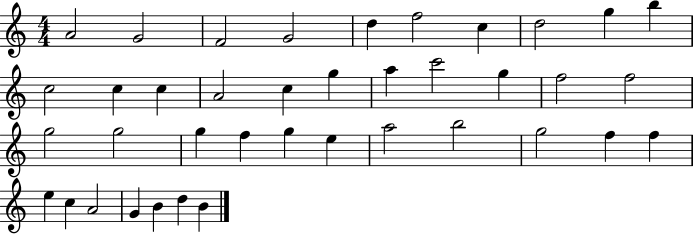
X:1
T:
M:4/4
L:1/8
K:C
A4 G4 | F4 G4 | d2 f4 c2 | d4 g2 b2 |
c4 c2 c2 | A4 c2 g2 | a2 c'4 g2 | f4 f4 |
g4 g4 | g2 f2 g2 e2 | a4 b4 | g4 f2 f2 |
e2 c2 A4 | G2 B2 d2 B2 |]